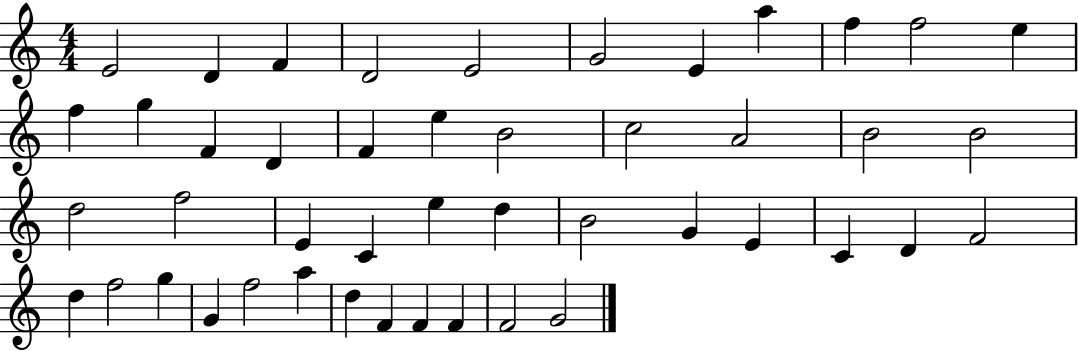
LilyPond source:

{
  \clef treble
  \numericTimeSignature
  \time 4/4
  \key c \major
  e'2 d'4 f'4 | d'2 e'2 | g'2 e'4 a''4 | f''4 f''2 e''4 | \break f''4 g''4 f'4 d'4 | f'4 e''4 b'2 | c''2 a'2 | b'2 b'2 | \break d''2 f''2 | e'4 c'4 e''4 d''4 | b'2 g'4 e'4 | c'4 d'4 f'2 | \break d''4 f''2 g''4 | g'4 f''2 a''4 | d''4 f'4 f'4 f'4 | f'2 g'2 | \break \bar "|."
}